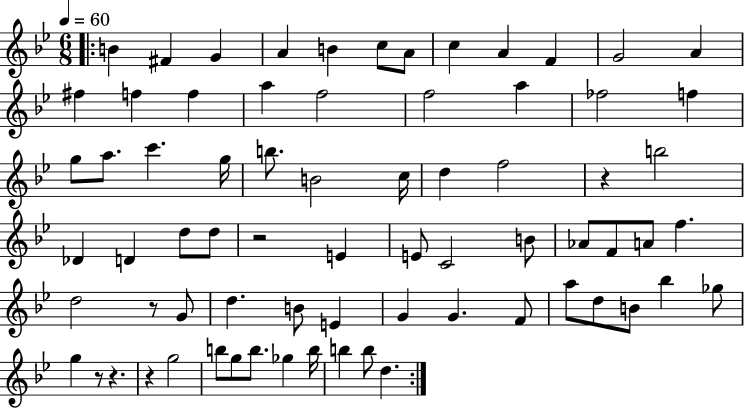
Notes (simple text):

B4/q F#4/q G4/q A4/q B4/q C5/e A4/e C5/q A4/q F4/q G4/h A4/q F#5/q F5/q F5/q A5/q F5/h F5/h A5/q Fb5/h F5/q G5/e A5/e. C6/q. G5/s B5/e. B4/h C5/s D5/q F5/h R/q B5/h Db4/q D4/q D5/e D5/e R/h E4/q E4/e C4/h B4/e Ab4/e F4/e A4/e F5/q. D5/h R/e G4/e D5/q. B4/e E4/q G4/q G4/q. F4/e A5/e D5/e B4/e Bb5/q Gb5/e G5/q R/e R/q. R/q G5/h B5/e G5/e B5/e. Gb5/q B5/s B5/q B5/e D5/q.